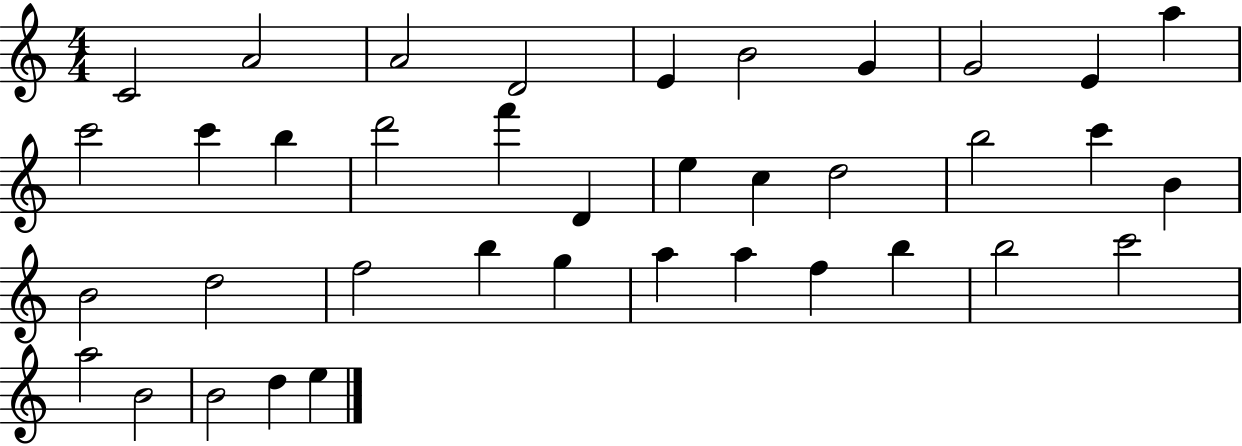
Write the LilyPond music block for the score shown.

{
  \clef treble
  \numericTimeSignature
  \time 4/4
  \key c \major
  c'2 a'2 | a'2 d'2 | e'4 b'2 g'4 | g'2 e'4 a''4 | \break c'''2 c'''4 b''4 | d'''2 f'''4 d'4 | e''4 c''4 d''2 | b''2 c'''4 b'4 | \break b'2 d''2 | f''2 b''4 g''4 | a''4 a''4 f''4 b''4 | b''2 c'''2 | \break a''2 b'2 | b'2 d''4 e''4 | \bar "|."
}